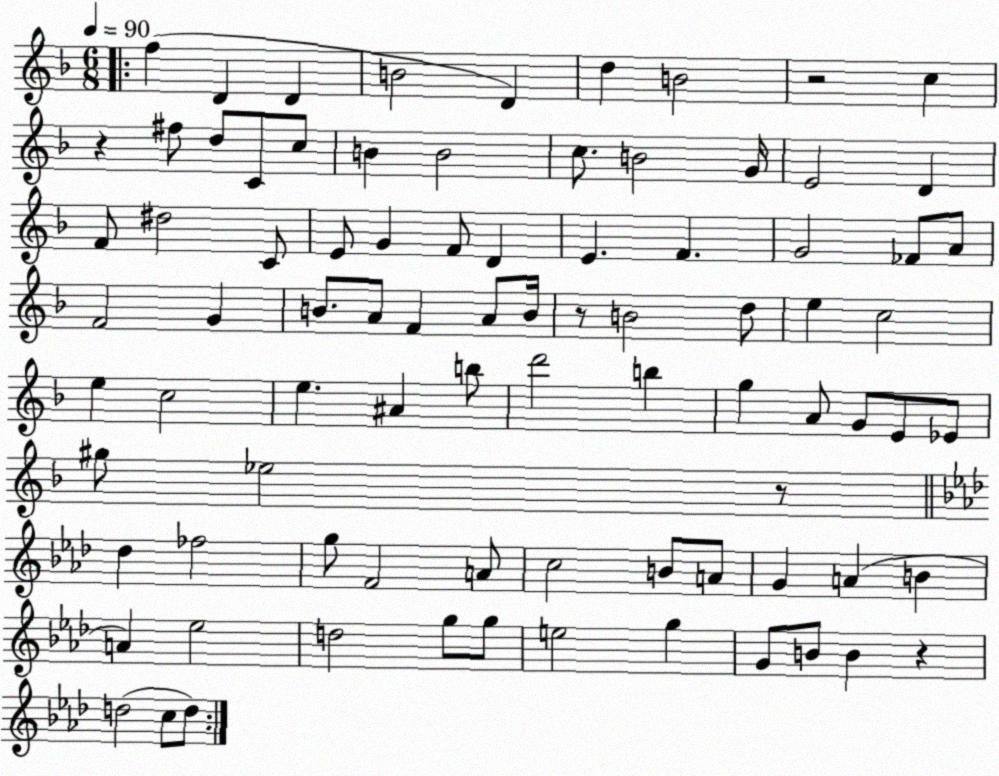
X:1
T:
M:6/8
L:1/8
Q:1/4=90
K:F
|: (f2 D2 D2 | =B4 D2) | d2 =B4 | z4 c2 |
z2 ^f d C c | =B2 =B4 | c3/2 =B4 G/2 | E4 D2 |
F ^d4 C | E G2 F D2 | E3 F3 | G4 _F A |
F4 G2 | =B3/2 A F2 A =B/2 | z =B4 d | e2 c4 |
e2 c4 | e3 ^A2 =b | d'4 =b2 | g2 A G E _E |
^g _e4 z ||
K:Ab
d2 _f4 | g F4 =A | c4 =B =A | G2 (=A2 =B2 |
=A2) e4 | =d4 g g | =e4 g2 | G =B =B2 z2 |
(=d4 c =d) :|